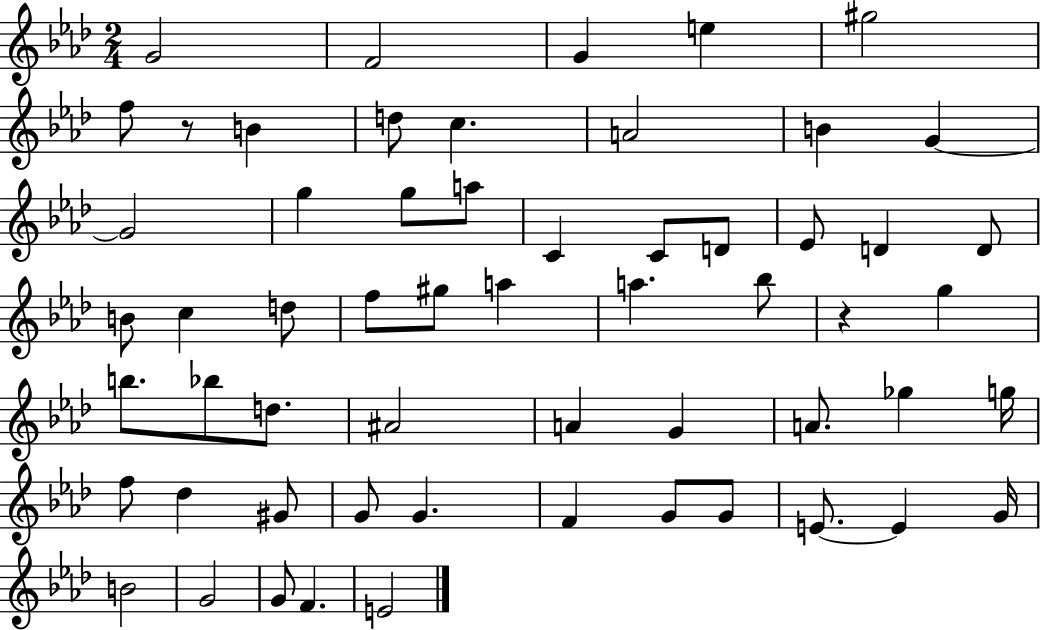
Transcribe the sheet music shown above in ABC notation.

X:1
T:
M:2/4
L:1/8
K:Ab
G4 | F4 | G2 =e2 | ^g4 |
f z =B2 | =d c3 | =A4 | =B2 G2- |
G4 | g2 g =a | C2 C =D | E =D2 =D |
=B c2 =d | f ^g =a2 | =a3 b | z2 g2 |
=b3/2 _b =d3/2 | ^A4 | =A2 G2 | =A3/2 _g2 =g/2 |
f d2 ^G | G G3 | F2 G G | =E3/2- =E2 G/2 |
=B4 | G4 | G F3 | =E4 |]